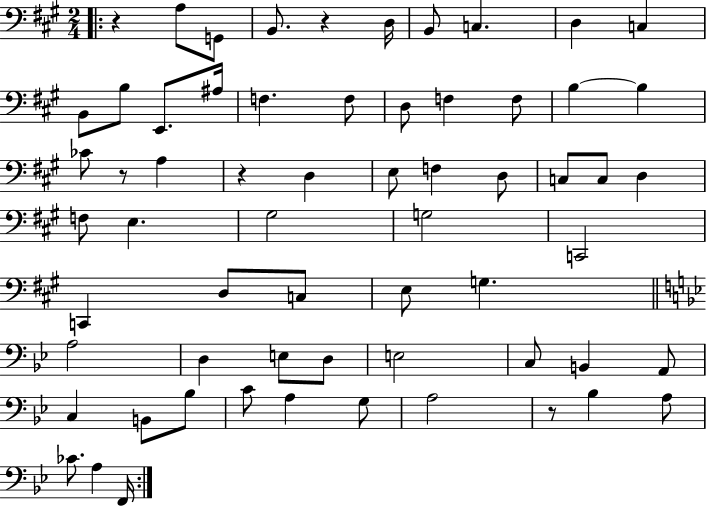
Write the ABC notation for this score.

X:1
T:
M:2/4
L:1/8
K:A clef=bass
|: z2 A, =G,, | B,,3/2 z2 D,/2 | B,, =C,3 | D,2 =C,2 |
B,, B, E,,3/2 ^A,/2 | =F,3 =F, | D, =F,2 =F, | B,2- B,2 |
_C z A,2 | z2 D,2 | E, =F,2 D, | =C, =C, D,2 |
=F, E,3 | G,4 | =G,4 | =C,,4 |
=C,,2 D, =C, | E, =G,3 ||
K:Bb clef=bass
A,4 | D,2 =E, D, | =E,4 | C, =B,,2 A,, |
C,2 =B,, _B, | C A,2 G, | A,4 | z B,2 A, |
_C3/2 A,2 F,,/2 :|